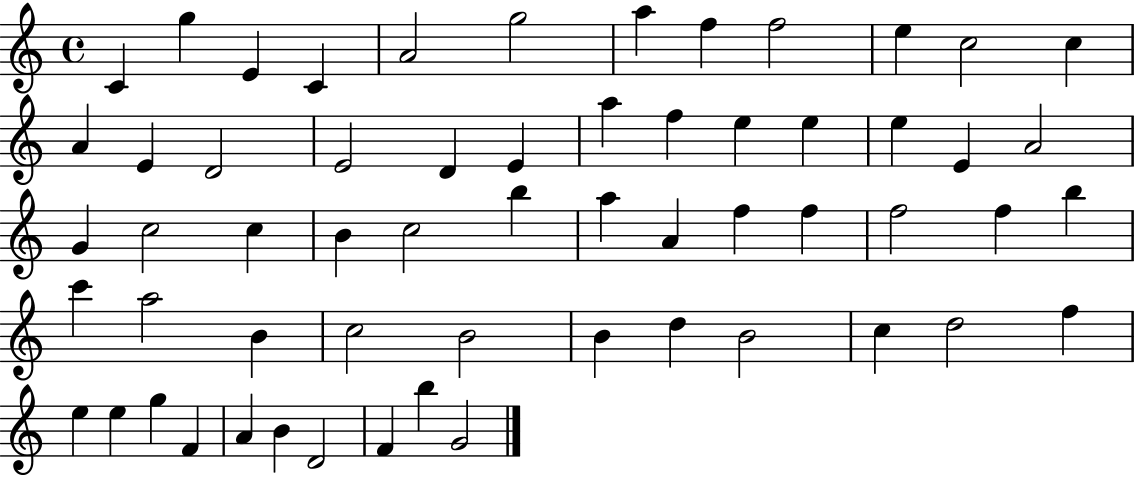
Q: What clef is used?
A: treble